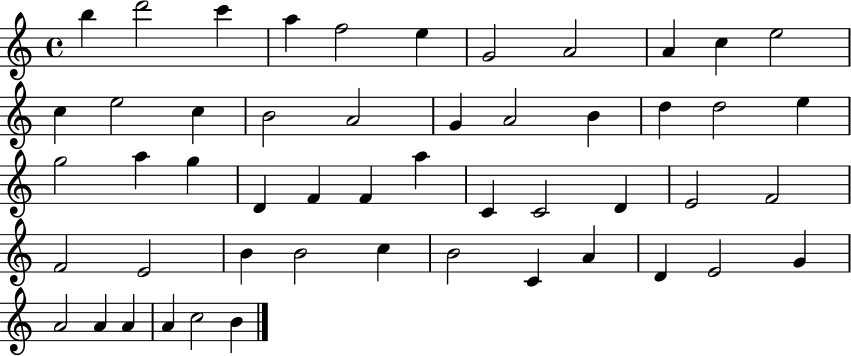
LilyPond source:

{
  \clef treble
  \time 4/4
  \defaultTimeSignature
  \key c \major
  b''4 d'''2 c'''4 | a''4 f''2 e''4 | g'2 a'2 | a'4 c''4 e''2 | \break c''4 e''2 c''4 | b'2 a'2 | g'4 a'2 b'4 | d''4 d''2 e''4 | \break g''2 a''4 g''4 | d'4 f'4 f'4 a''4 | c'4 c'2 d'4 | e'2 f'2 | \break f'2 e'2 | b'4 b'2 c''4 | b'2 c'4 a'4 | d'4 e'2 g'4 | \break a'2 a'4 a'4 | a'4 c''2 b'4 | \bar "|."
}